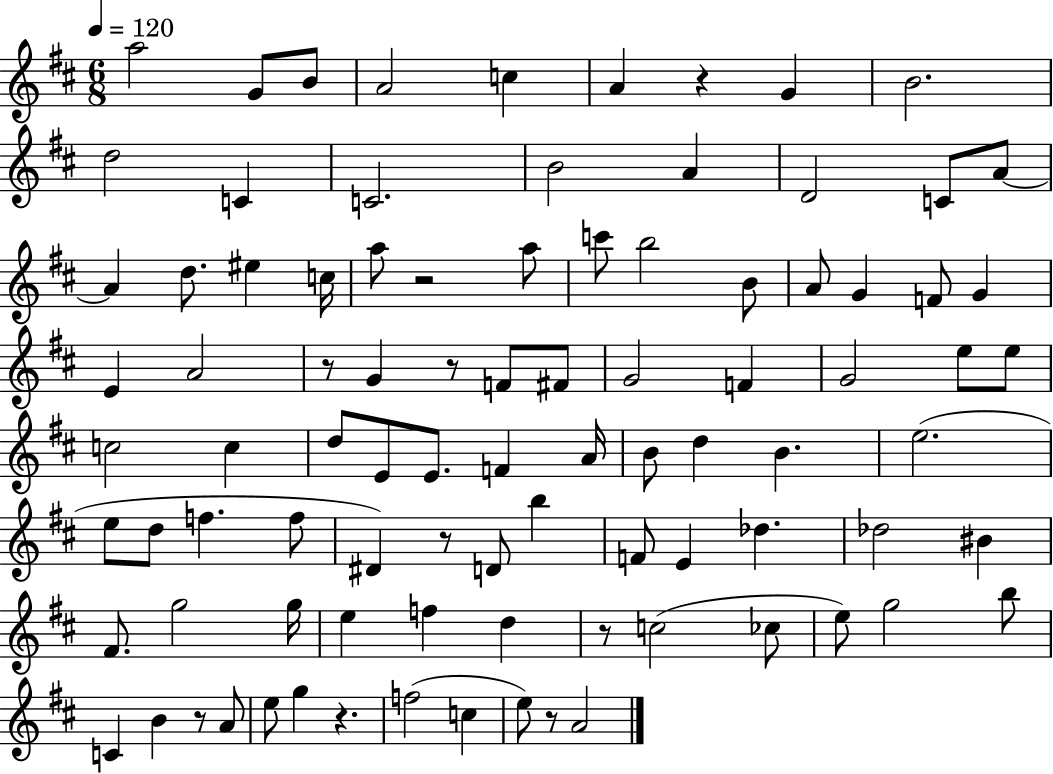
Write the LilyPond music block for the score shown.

{
  \clef treble
  \numericTimeSignature
  \time 6/8
  \key d \major
  \tempo 4 = 120
  a''2 g'8 b'8 | a'2 c''4 | a'4 r4 g'4 | b'2. | \break d''2 c'4 | c'2. | b'2 a'4 | d'2 c'8 a'8~ | \break a'4 d''8. eis''4 c''16 | a''8 r2 a''8 | c'''8 b''2 b'8 | a'8 g'4 f'8 g'4 | \break e'4 a'2 | r8 g'4 r8 f'8 fis'8 | g'2 f'4 | g'2 e''8 e''8 | \break c''2 c''4 | d''8 e'8 e'8. f'4 a'16 | b'8 d''4 b'4. | e''2.( | \break e''8 d''8 f''4. f''8 | dis'4) r8 d'8 b''4 | f'8 e'4 des''4. | des''2 bis'4 | \break fis'8. g''2 g''16 | e''4 f''4 d''4 | r8 c''2( ces''8 | e''8) g''2 b''8 | \break c'4 b'4 r8 a'8 | e''8 g''4 r4. | f''2( c''4 | e''8) r8 a'2 | \break \bar "|."
}